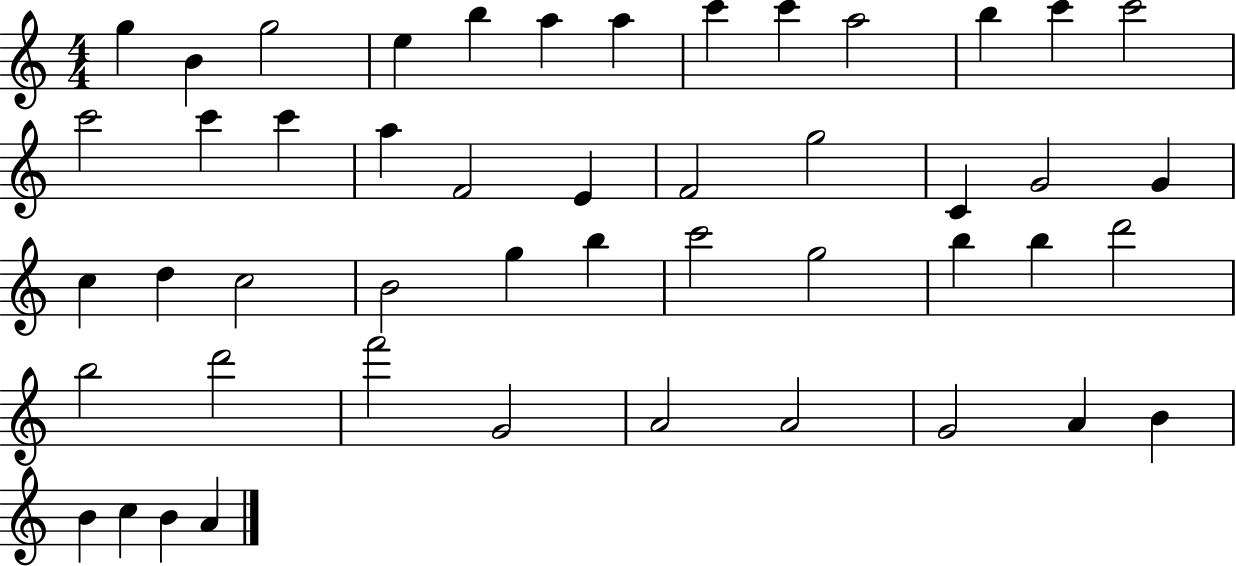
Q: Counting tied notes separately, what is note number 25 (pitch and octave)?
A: C5